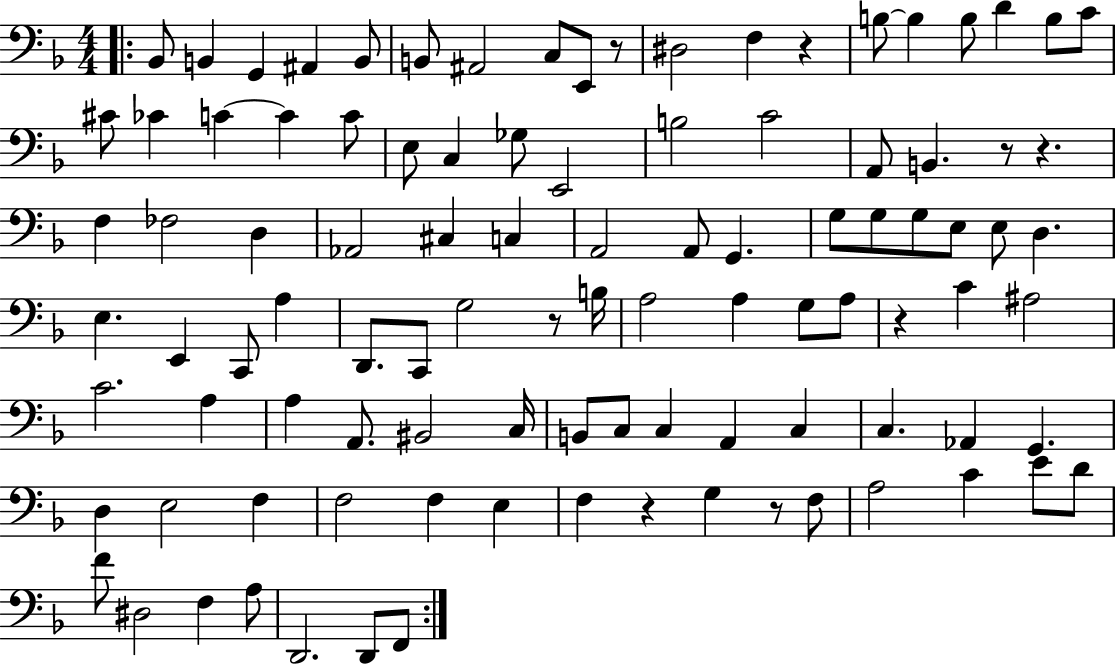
Bb2/e B2/q G2/q A#2/q B2/e B2/e A#2/h C3/e E2/e R/e D#3/h F3/q R/q B3/e B3/q B3/e D4/q B3/e C4/e C#4/e Cb4/q C4/q C4/q C4/e E3/e C3/q Gb3/e E2/h B3/h C4/h A2/e B2/q. R/e R/q. F3/q Fb3/h D3/q Ab2/h C#3/q C3/q A2/h A2/e G2/q. G3/e G3/e G3/e E3/e E3/e D3/q. E3/q. E2/q C2/e A3/q D2/e. C2/e G3/h R/e B3/s A3/h A3/q G3/e A3/e R/q C4/q A#3/h C4/h. A3/q A3/q A2/e. B#2/h C3/s B2/e C3/e C3/q A2/q C3/q C3/q. Ab2/q G2/q. D3/q E3/h F3/q F3/h F3/q E3/q F3/q R/q G3/q R/e F3/e A3/h C4/q E4/e D4/e F4/e D#3/h F3/q A3/e D2/h. D2/e F2/e